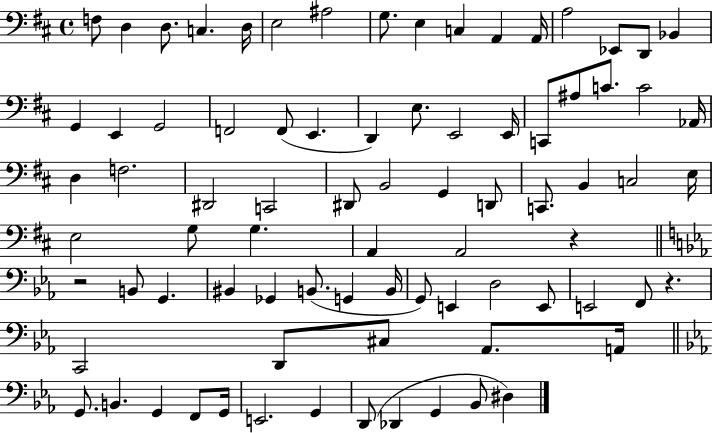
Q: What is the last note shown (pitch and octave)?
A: D#3